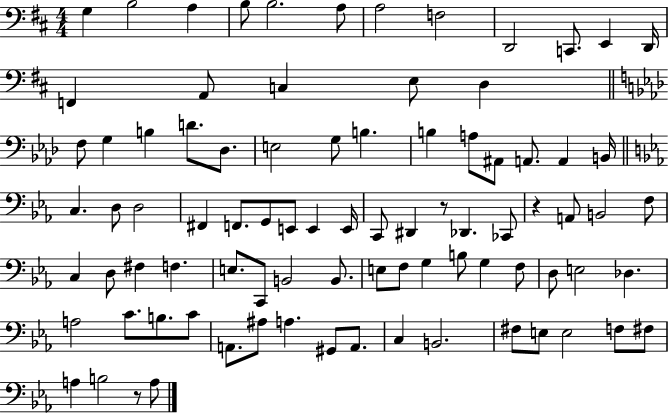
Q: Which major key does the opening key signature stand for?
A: D major